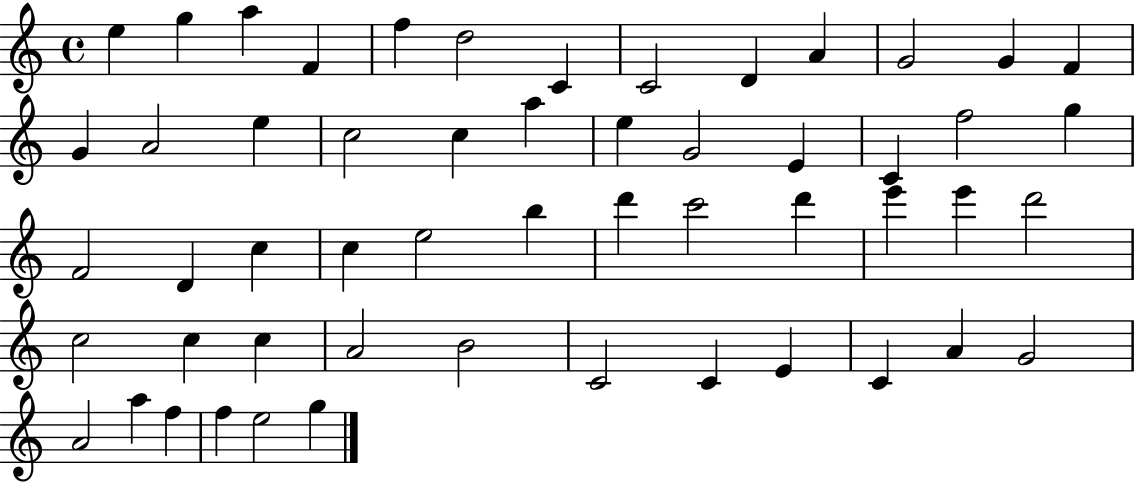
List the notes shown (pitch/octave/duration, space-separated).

E5/q G5/q A5/q F4/q F5/q D5/h C4/q C4/h D4/q A4/q G4/h G4/q F4/q G4/q A4/h E5/q C5/h C5/q A5/q E5/q G4/h E4/q C4/q F5/h G5/q F4/h D4/q C5/q C5/q E5/h B5/q D6/q C6/h D6/q E6/q E6/q D6/h C5/h C5/q C5/q A4/h B4/h C4/h C4/q E4/q C4/q A4/q G4/h A4/h A5/q F5/q F5/q E5/h G5/q